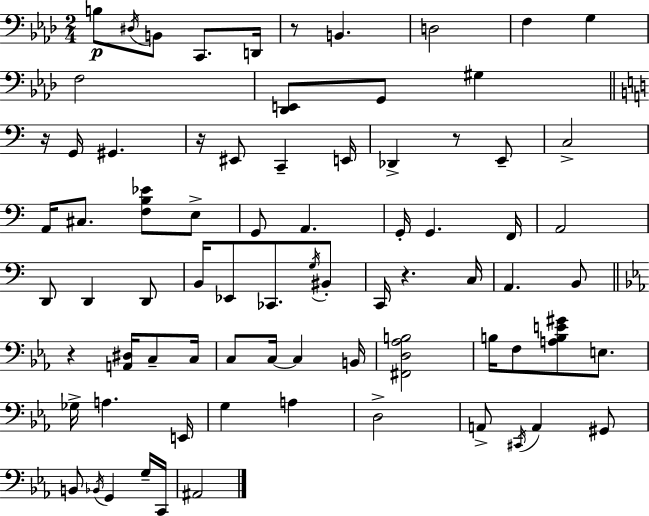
X:1
T:
M:2/4
L:1/8
K:Fm clef=bass
!p!=B, {/^D,/2} =B,, C,,3/2 =D,,/2 | z =B,,3 | =D,4 | F,2 G,2 |
F,4 | [D,,=E,,] G,, ^G,2 ||
K:Am clef=bass
z/2 G,,/2 ^G,,3 | z/2 ^E,, !tenuto!C,,2 =E,,/2 | !accent!_D,,2 z !tenuto!E,, | !accent!C,4 |
A,,/2 ^C,3/2 [F,B,_E] !accent!=E, | G,, A,,3 | .G,,/2 G,,3 F,,/2 | A,,4 |
D,, D,,2 D,, | B,,/2 _E,, _C,,3/2 {/G,/2} .^B,, | C,,/2 z3 C,/2 | A,,3 B,, ||
K:Eb clef=bass
z2 [=A,,^D,]/2 !tenuto!C, C,/2 | C, C,/2- C,2 =B,,/2 | [^F,,D,A,=B,]4 | =B,/2 F, [=A,=B,=E^G] =E,3/2 |
!accent!_G,/2 =A,3 =E,,/2 | G,2 =A,2 | !accent!D,4 | !accent!=A,, {/^C,,/2} =A,,2 ^G,, |
=B,, {/_B,,/2} G,,2 !tenuto!G,/2 C,,/2 | ^A,,4 |]